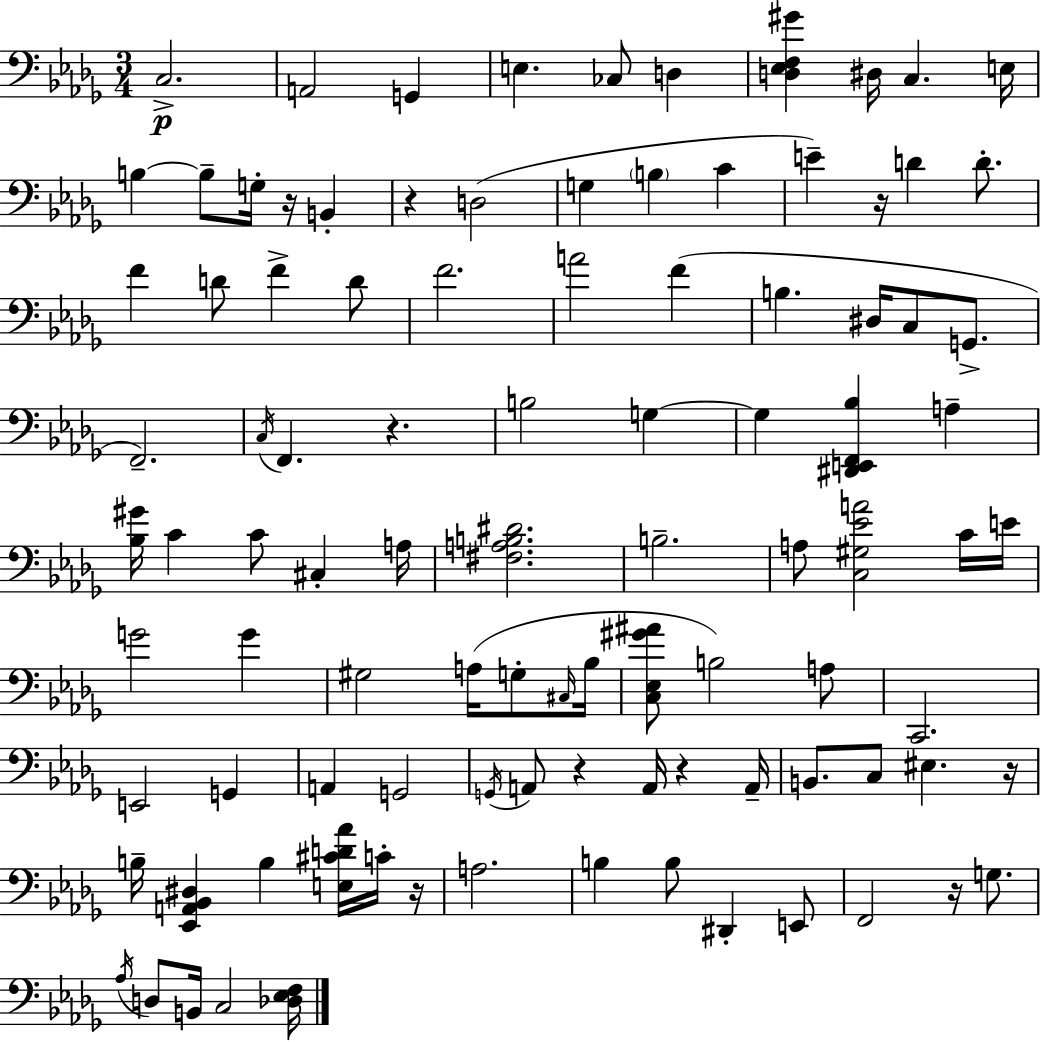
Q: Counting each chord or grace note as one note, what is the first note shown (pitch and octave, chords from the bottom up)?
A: C3